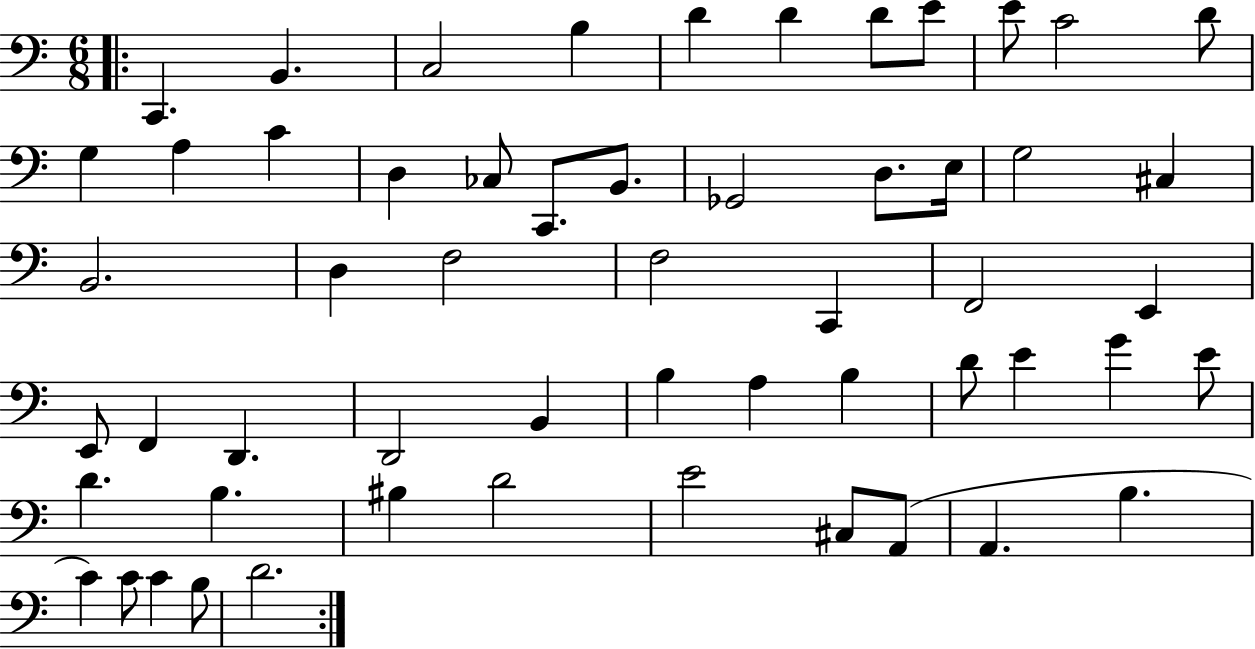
C2/q. B2/q. C3/h B3/q D4/q D4/q D4/e E4/e E4/e C4/h D4/e G3/q A3/q C4/q D3/q Cb3/e C2/e. B2/e. Gb2/h D3/e. E3/s G3/h C#3/q B2/h. D3/q F3/h F3/h C2/q F2/h E2/q E2/e F2/q D2/q. D2/h B2/q B3/q A3/q B3/q D4/e E4/q G4/q E4/e D4/q. B3/q. B#3/q D4/h E4/h C#3/e A2/e A2/q. B3/q. C4/q C4/e C4/q B3/e D4/h.